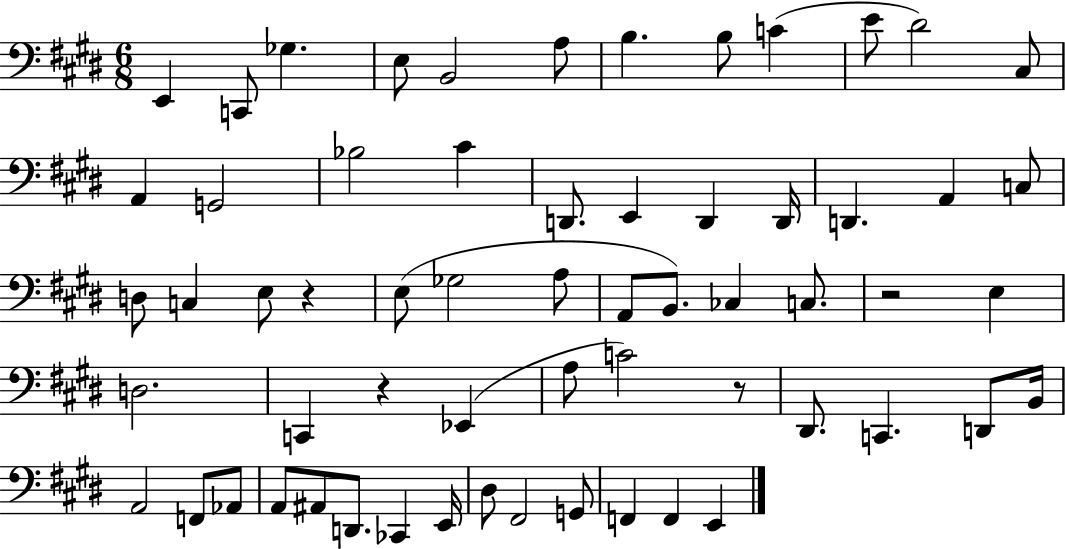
X:1
T:
M:6/8
L:1/8
K:E clef=bass
E,,2 =C,, _G,3 | E, B,,4 A, | B,3 B, (=C2 | E D4) C, |
A,,2 =G,,4 | _B,4 C2 | =D,,3/2 E,,2 =D,,2 =D,,/2 | =D,,3 A,,2 =C, |
=D, =C,2 E, z2 | (E, _G,4 A, | A,, B,,3/2) _C,2 =C,3/2 | z4 E,2 |
=D,6 | =C,,2 z2 (_E,,2 | A, =C4) z | D,,3/2 =C,,3 =D,, B,,/2 |
A,,4 =F,, _A,, | A,, ^A,, =D,,3/2 _C,,2 E,,/2 | D, F,,4 =G,, | =F,,2 =F,,2 E,,2 |]